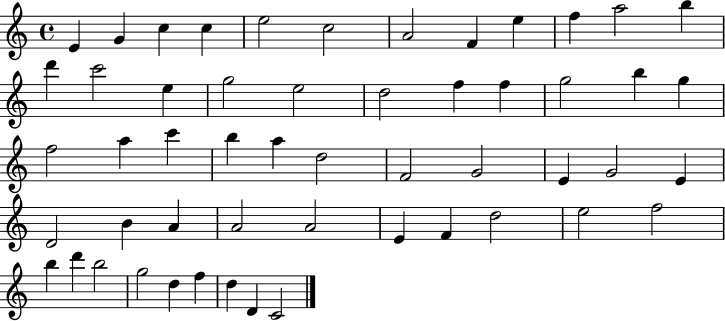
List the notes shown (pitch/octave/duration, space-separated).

E4/q G4/q C5/q C5/q E5/h C5/h A4/h F4/q E5/q F5/q A5/h B5/q D6/q C6/h E5/q G5/h E5/h D5/h F5/q F5/q G5/h B5/q G5/q F5/h A5/q C6/q B5/q A5/q D5/h F4/h G4/h E4/q G4/h E4/q D4/h B4/q A4/q A4/h A4/h E4/q F4/q D5/h E5/h F5/h B5/q D6/q B5/h G5/h D5/q F5/q D5/q D4/q C4/h